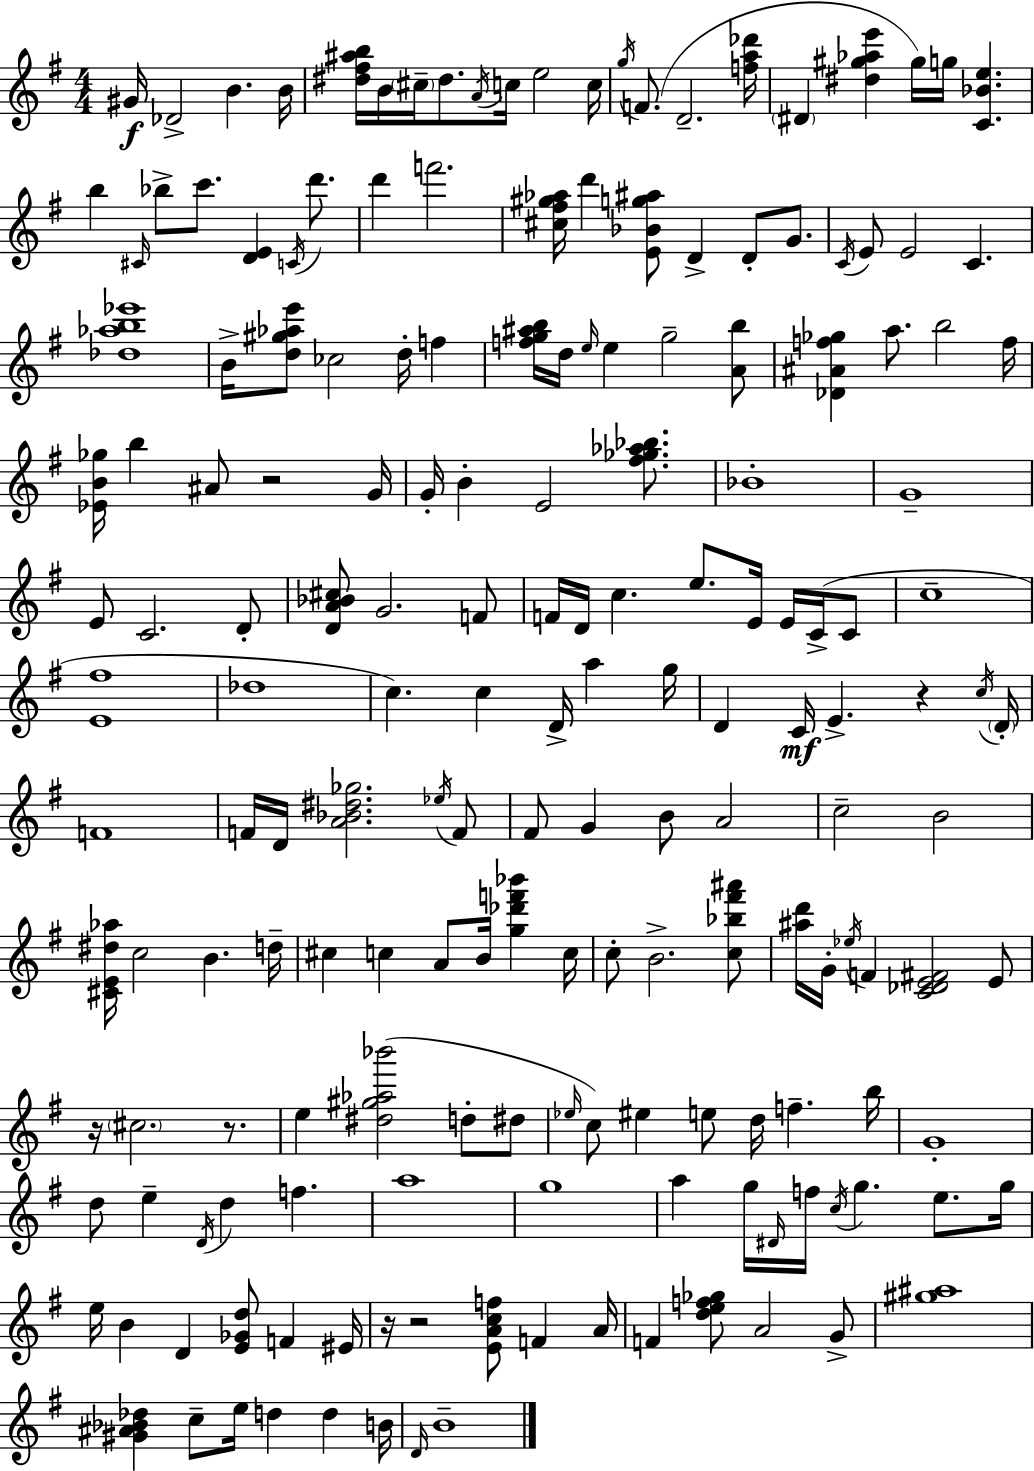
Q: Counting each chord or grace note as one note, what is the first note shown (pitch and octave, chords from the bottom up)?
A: G#4